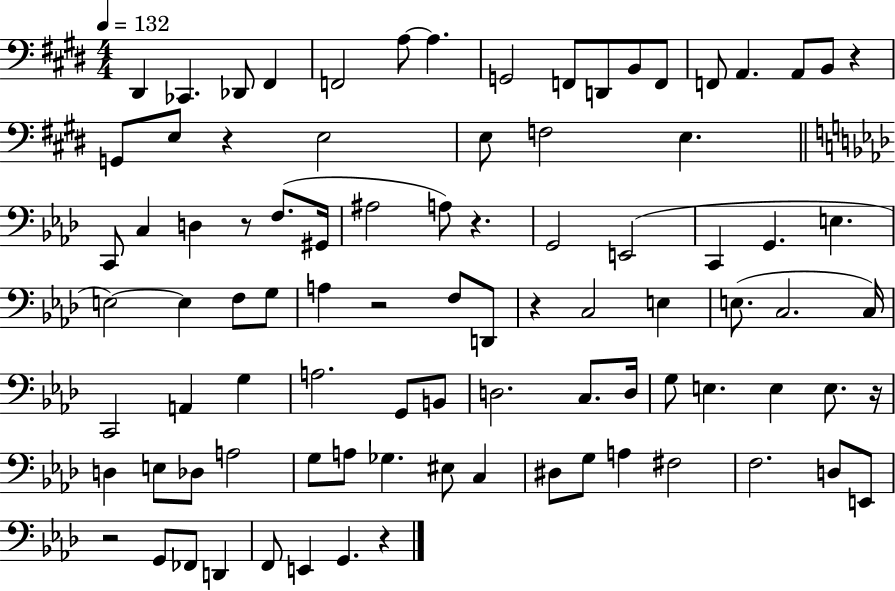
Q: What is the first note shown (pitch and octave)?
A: D#2